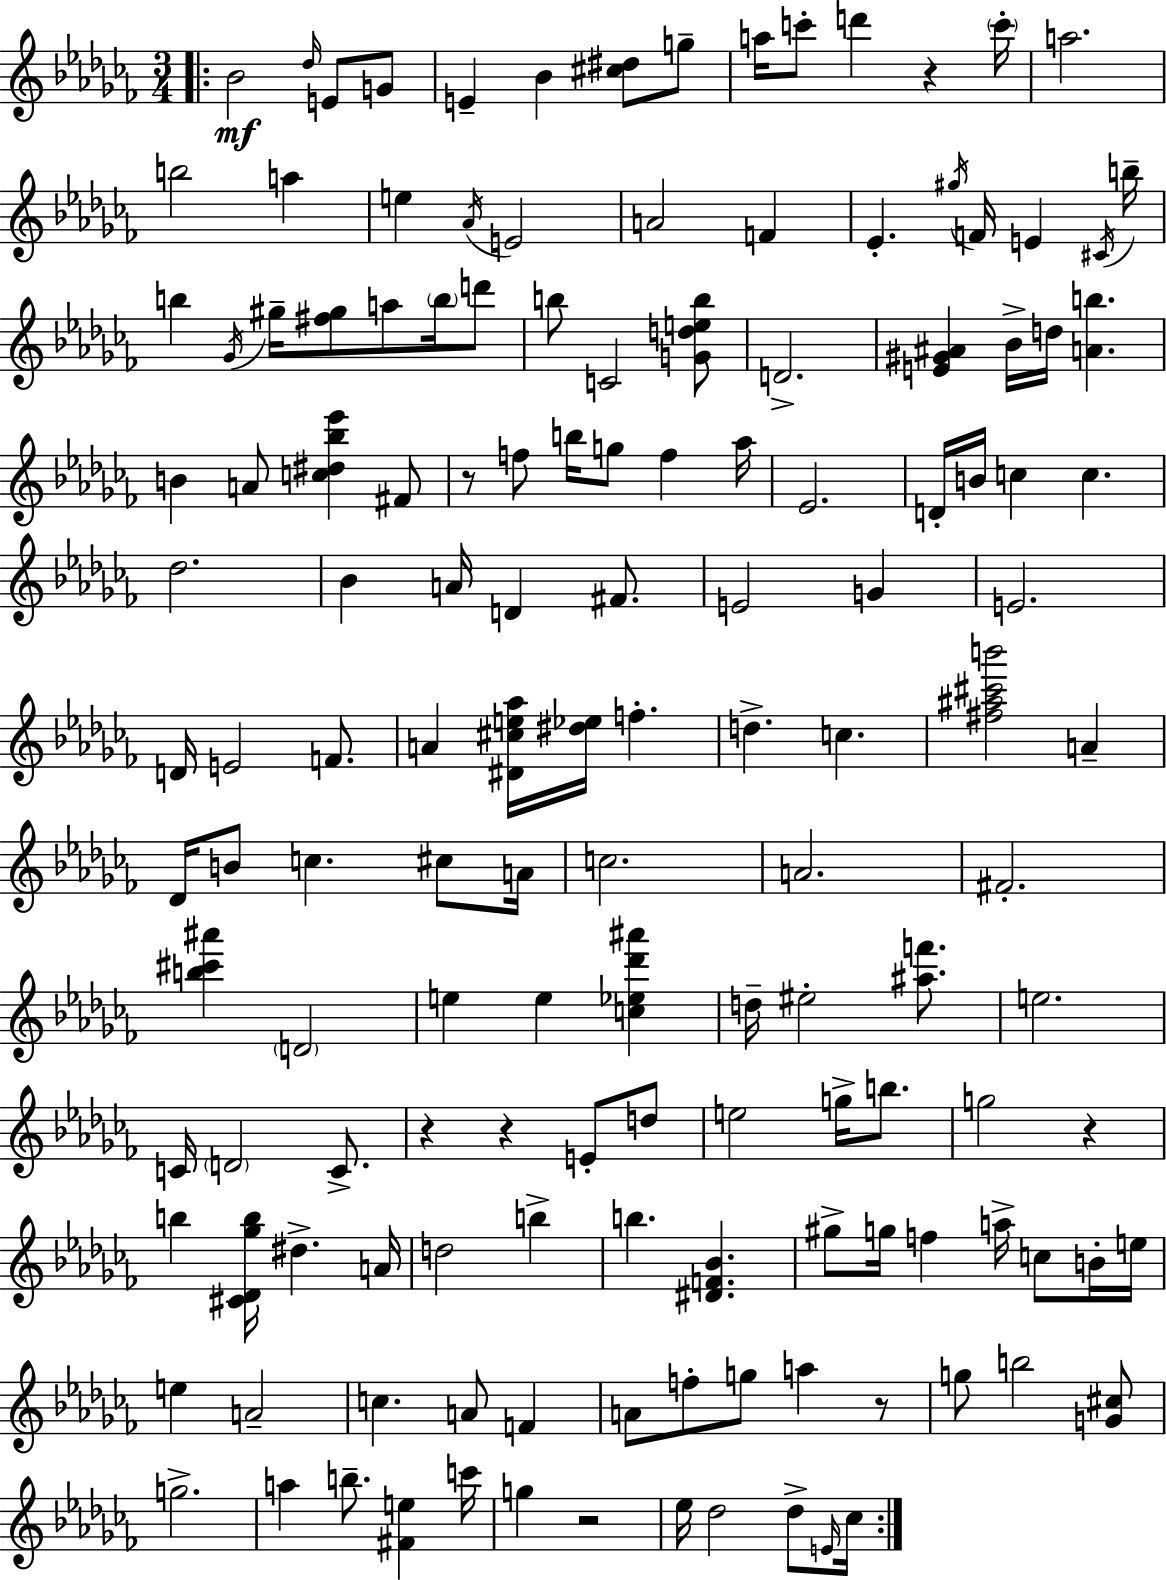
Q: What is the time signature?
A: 3/4